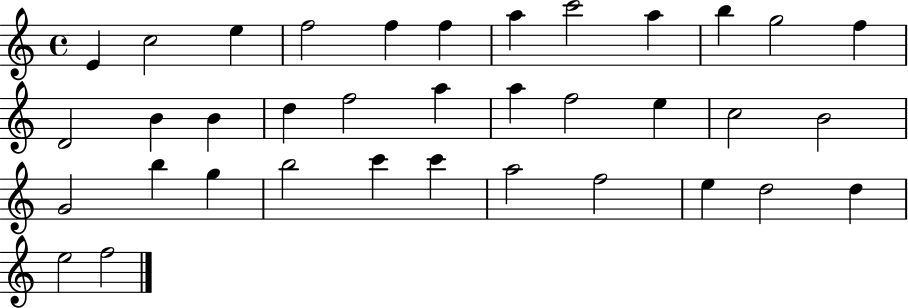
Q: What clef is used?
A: treble